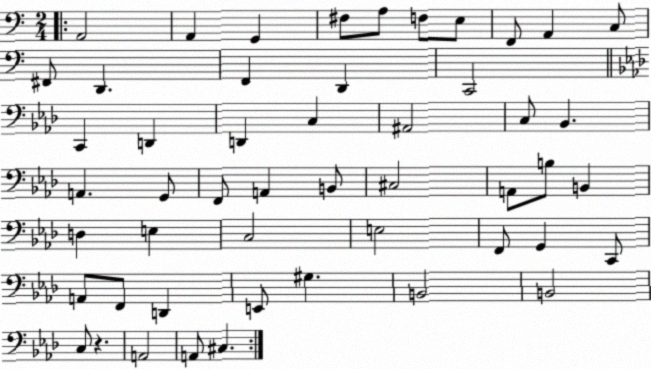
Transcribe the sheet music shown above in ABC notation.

X:1
T:
M:2/4
L:1/8
K:C clef=bass
|: A,,4 | A,,2 G,,2 | ^F, A, =F, E, | F,, A,,2 C, |
^F,, D,,3 | F,,2 D,,2 | C,,4 ||
K:Ab clef=bass
C,,2 =D,,2 | =D,,2 C,2 | ^A,,4 | C, B,,3 |
=A,,3 G,, | F,, =A,,2 =B,, | ^C,4 | =A,, =B, =B,,2 |
=D,2 =E,2 | C,4 | =E,4 | F,, G,,2 C,, |
=A,, F,, =D,,2 | =E,, ^G,3 | =B,,4 | =B,,4 |
C, z3 | =A,,4 | =A,, ^C,3 :|